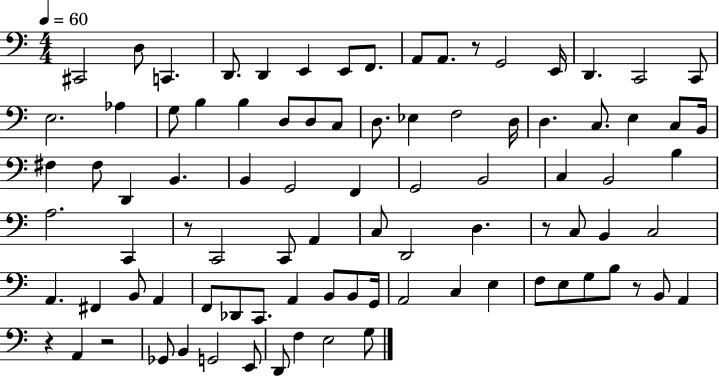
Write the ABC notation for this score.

X:1
T:
M:4/4
L:1/8
Q:1/4=60
K:C clef=bass
^C,,4 D, =C,,3 | D,,3/2 D,,2 E,,2 E,, F,,3/2 | A,, A,,3/2 z G,,4 E,,/2 | D,,3 C,,4 C,, |
E,6 _A,2 | G, B,2 B,2 D, D, C, | D,3/2 _E,2 F,4 D,/2 | D,3 C,3/2 E,2 C, B,,/2 |
^F,2 ^F, D,,2 B,,3 | B,,2 G,,4 F,,2 | G,,4 B,,4 | C,2 B,,4 B,2 |
A,6 C,,2 | z C,,4 C,, A,,2 | C, D,,4 D,3 | z C, B,,2 C,4 |
A,,3 ^F,,2 B,, A,,2 | F,, _D,, C,,3/2 A,,2 B,, B,, G,,/2 | A,,4 C,2 E,2 | F, E, G, B, z B,, A,,2 |
z2 A,,2 z4 | _G,, B,,2 =G,,4 E,, | D,, F,2 E,4 G, |]